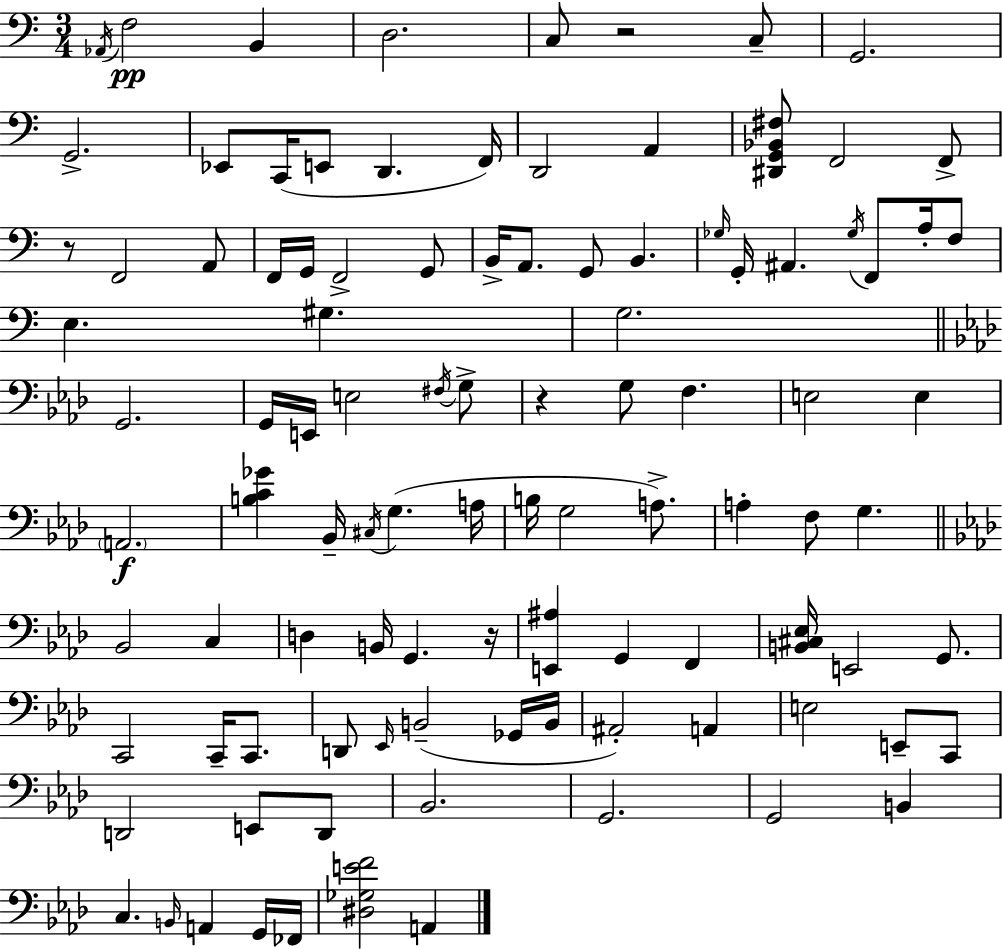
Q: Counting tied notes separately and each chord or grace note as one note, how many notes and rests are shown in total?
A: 102